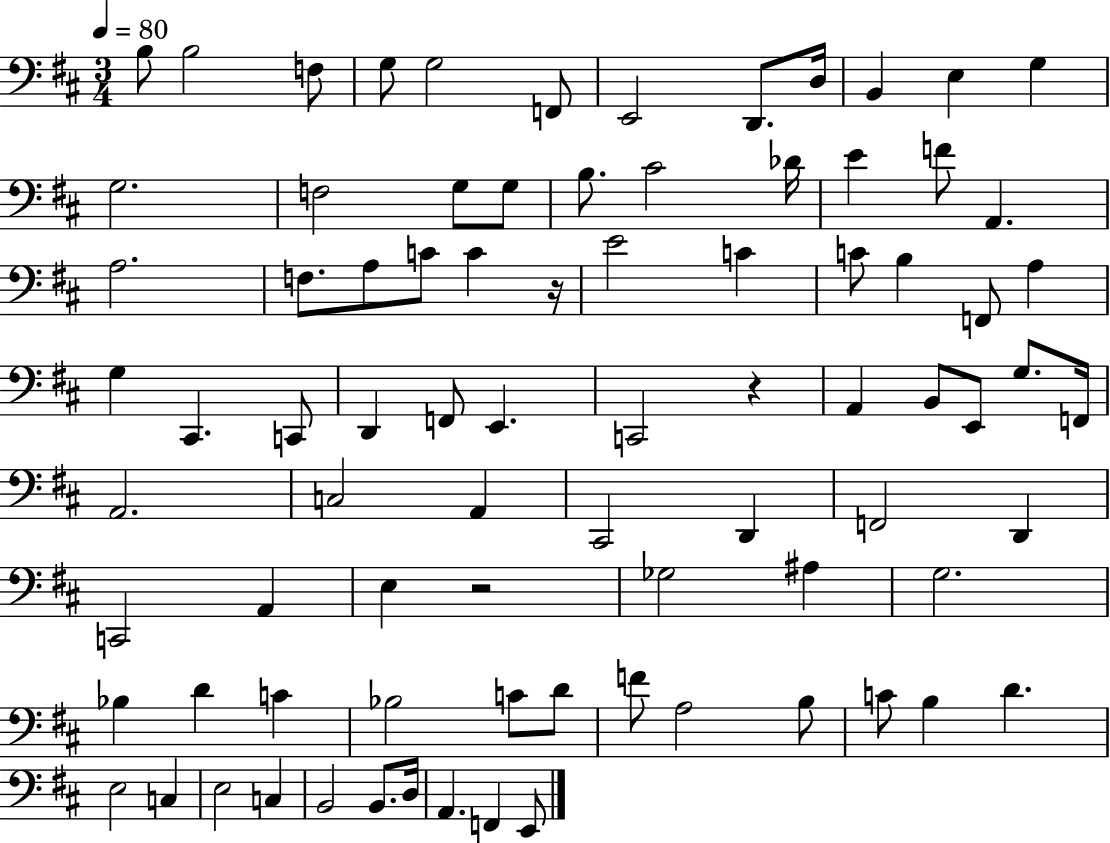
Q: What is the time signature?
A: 3/4